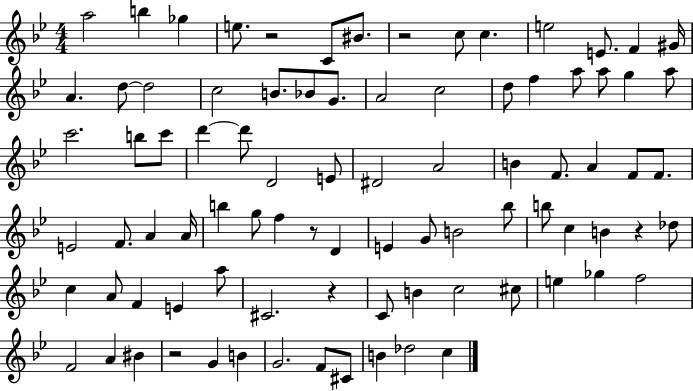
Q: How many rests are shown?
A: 6